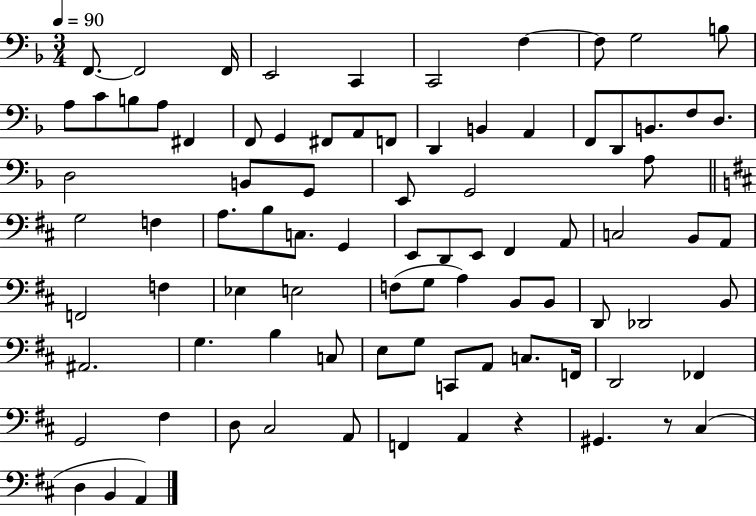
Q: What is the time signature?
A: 3/4